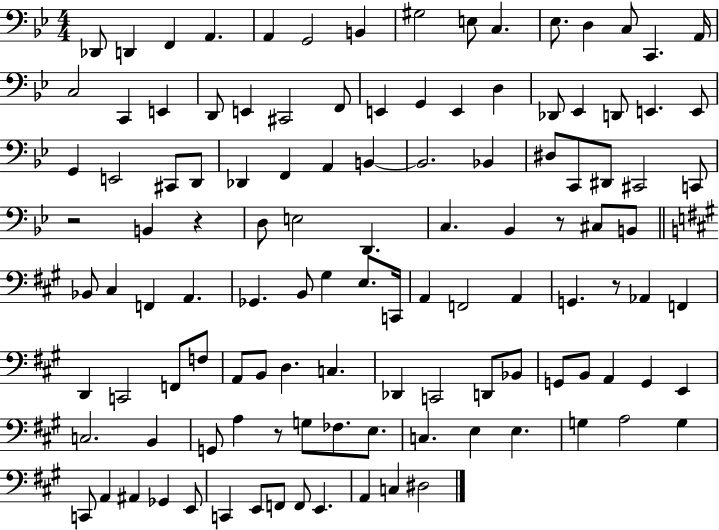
X:1
T:
M:4/4
L:1/8
K:Bb clef=bass
_D,, =D,,2 F,,2 A,,3 | A,,2 G,,4 =B,,2 | ^G,4 =E, C,3 | E,3/2 D,2 C, C,,3 A,,/2 |
C,4 C,,2 =E,,2 | D,, =E,,2 ^C,,4 F,, | =E,,2 G,,2 =E,,2 D,2 | _D,, E,,2 =D,, =E,,3 =E,, |
G,,2 =E,,4 ^C,, D,, | _D,,2 F,,2 A,,2 =B,,2- | =B,,6 _B,,2 | ^D, C,, ^D,, ^C,,4 =C,, |
z4 =B,,2 z2 | D, =E,4 D,,3 | C,3 B,,2 z ^C, =B,, ||
K:A clef=bass
_B,, C,2 =F,,2 A,,3 | _G,,3 B,, ^G,2 E,3/2 =C,,/2 | A,,2 =F,,4 A,,2 | =G,,3 z _A,,2 =F,,2 |
D,,2 =C,,4 =F,, =F, | A,, B,, D,3 =C,3 | _D,,2 =C,,4 =D,, _B,, | =G,, B,, A,,2 =G,,2 E,,2 |
=C,6 B,,2 | =G,, A,2 z =G, _F,3/2 E,3/2 | =C,3 E,2 E,3 | =G,2 A,4 =G,2 |
=C,, A,,2 ^A,,2 _G,,2 E,, | =C,,2 E,, =F,, =F,, E,,3 | A,,2 =C,2 ^D,4 |]